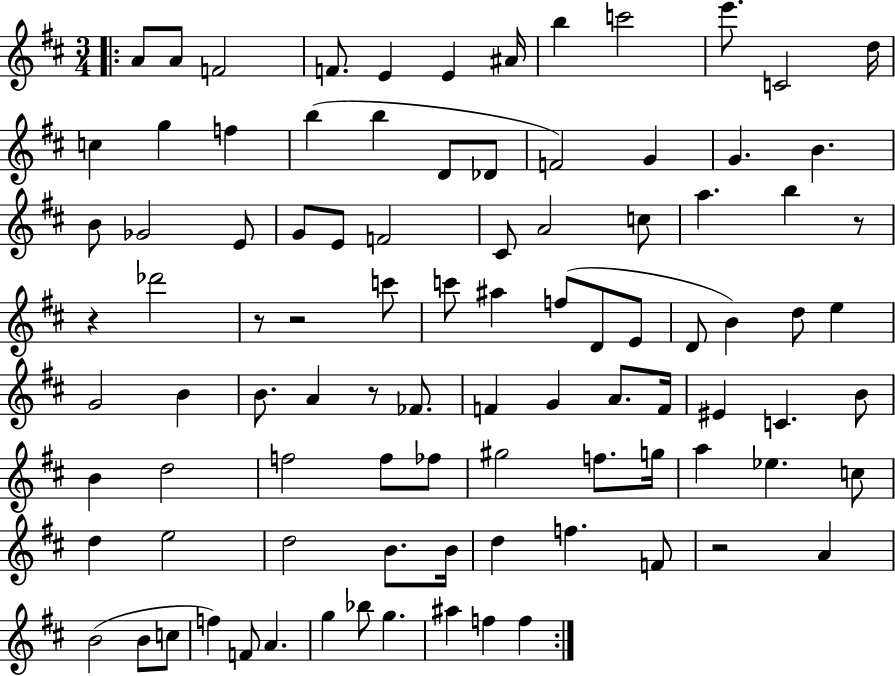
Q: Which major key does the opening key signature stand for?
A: D major